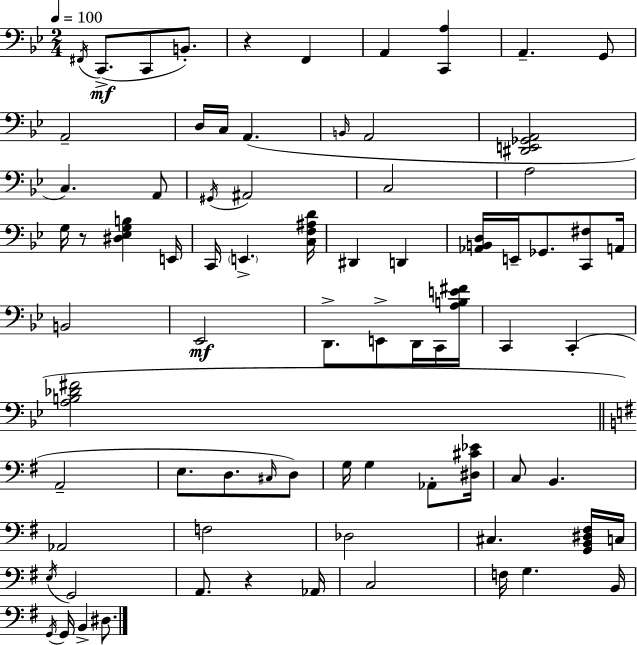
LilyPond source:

{
  \clef bass
  \numericTimeSignature
  \time 2/4
  \key g \minor
  \tempo 4 = 100
  \acciaccatura { fis,16 }\mf c,8.->( c,8 b,8.-.) | r4 f,4 | a,4 <c, a>4 | a,4.-- g,8 | \break a,2-- | d16 c16 a,4.( | \grace { b,16 } a,2 | <dis, e, ges, a,>2 | \break c4.) a,8 | \acciaccatura { gis,16 } ais,2 | c2 | a2 | \break g16 r8 <dis ees g b>4 e,16 | c,16 \parenthesize e,4.-> <c f ais d'>16 | dis,4 d,4 | <aes, b, d>16 e,16-- ges,8. <c, fis>8 a,16 | \break b,2 | ees,2\mf | d,8.-> e,8-> d,16 c,16 <a b e' fis'>16 | c,4 c,4-.( | \break <a b des' fis'>2 | \bar "||" \break \key g \major a,2-- | e8. d8. \grace { cis16 }) d8 | g16 g4 aes,8-. <dis cis' ees'>16 | c8 b,4. | \break aes,2 | f2 | des2 | cis4. <g, b, dis fis>16 c16 | \break \acciaccatura { e16 } g,2 | a,8. r4 aes,16 | c2 | f16 g4. b,16 | \break \acciaccatura { g,16 } g,16 b,4-> dis8. | \bar "|."
}